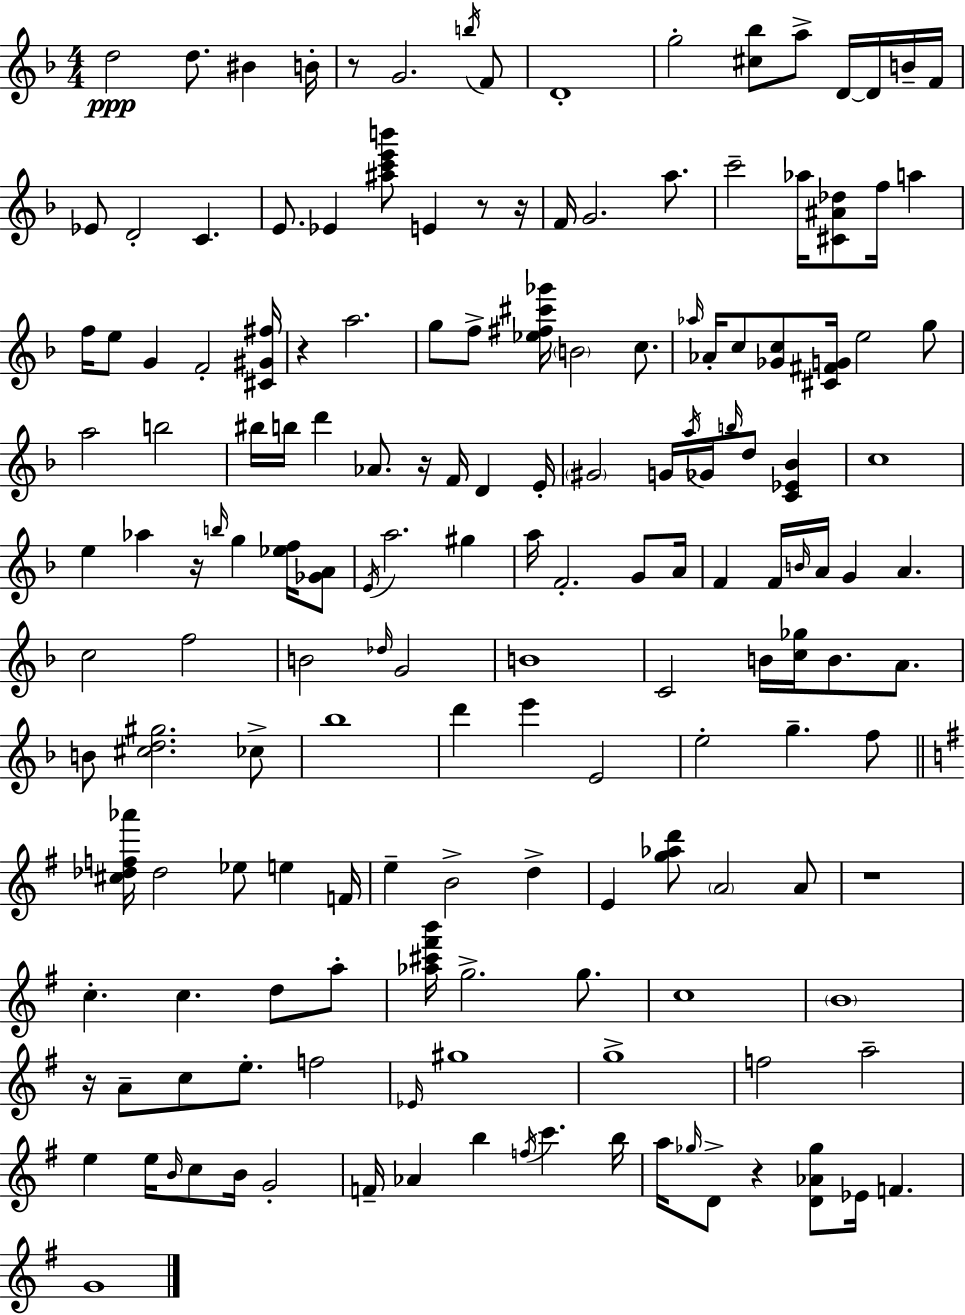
{
  \clef treble
  \numericTimeSignature
  \time 4/4
  \key d \minor
  d''2\ppp d''8. bis'4 b'16-. | r8 g'2. \acciaccatura { b''16 } f'8 | d'1-. | g''2-. <cis'' bes''>8 a''8-> d'16~ d'16 b'16-- f'16 | \break ees'8 d'2-. c'4. | e'8. ees'4 <ais'' c''' e''' b'''>8 e'4 r8 r16 | f'16 g'2. a''8. | c'''2-- aes''16 <cis' ais' des''>8 f''16 a''4 | \break f''16 e''8 g'4 f'2-. <cis' gis' fis''>16 | r4 a''2. | g''8 f''8-> <ees'' fis'' cis''' ges'''>16 \parenthesize b'2 c''8. | \grace { aes''16 } aes'16-. c''8 <ges' c''>8 <cis' fis' g'>16 e''2 g''8 | \break a''2 b''2 | bis''16 b''16 d'''4 aes'8. r16 f'16 d'4 e'16-. | \parenthesize gis'2 g'16 \acciaccatura { a''16 } ges'16 \grace { b''16 } d''8 <c' ees' bes'>4 | c''1 | \break e''4 aes''4 r16 \grace { b''16 } g''4 <ees'' f''>16 <ges' a'>8 | \acciaccatura { e'16 } a''2. gis''4 | a''16 f'2.-. g'8 a'16 | f'4 f'16 \grace { b'16 } a'16 g'4 a'4. | \break c''2 f''2 | b'2 \grace { des''16 } g'2 | b'1 | c'2 b'16 <c'' ges''>16 b'8. a'8. | \break b'8 <cis'' d'' gis''>2. ces''8-> | bes''1 | d'''4 e'''4 e'2 | e''2-. g''4.-- f''8 | \break \bar "||" \break \key g \major <cis'' des'' f'' aes'''>16 des''2 ees''8 e''4 f'16 | e''4-- b'2-> d''4-> | e'4 <g'' aes'' d'''>8 \parenthesize a'2 a'8 | r1 | \break c''4.-. c''4. d''8 a''8-. | <aes'' cis''' fis''' b'''>16 g''2.-> g''8. | c''1 | \parenthesize b'1 | \break r16 a'8-- c''8 e''8.-. f''2 | \grace { ees'16 } gis''1 | g''1-> | f''2 a''2-- | \break e''4 e''16 \grace { b'16 } c''8 b'16 g'2-. | f'16-- aes'4 b''4 \acciaccatura { f''16 } c'''4. b''16 | a''16 \grace { ges''16 } d'8-> r4 <d' aes' ges''>8 ees'16 f'4. | g'1 | \break \bar "|."
}